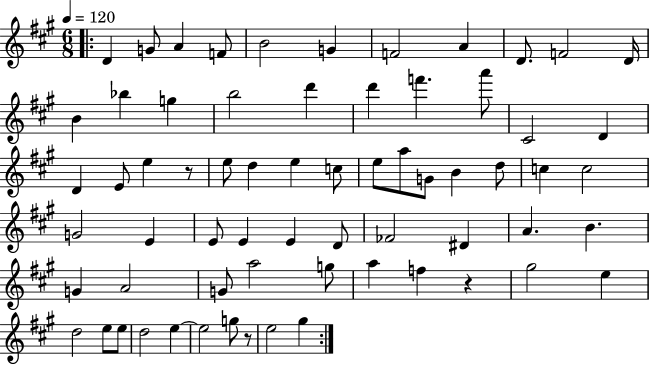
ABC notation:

X:1
T:
M:6/8
L:1/8
Q:1/4=120
K:A
|: D2 =G A2 =F | B4 =G2 | =F4 A2 | D3/2 =F4 D/2 |
B2 _b2 =g2 | b4 d'2 | d'2 =f'3 a' | C4 D2 |
D2 E e2 z | e d2 e2 =c | e a =G B2 d | =c2 =c4 |
=G4 E2 | E E2 E2 D | _F4 ^D2 | A3 B3 |
=G2 A4 | =G a4 =g | a2 =f2 z2 | g4 e2 |
d4 e e | d4 e2- | e4 =g z | e4 g2 :|